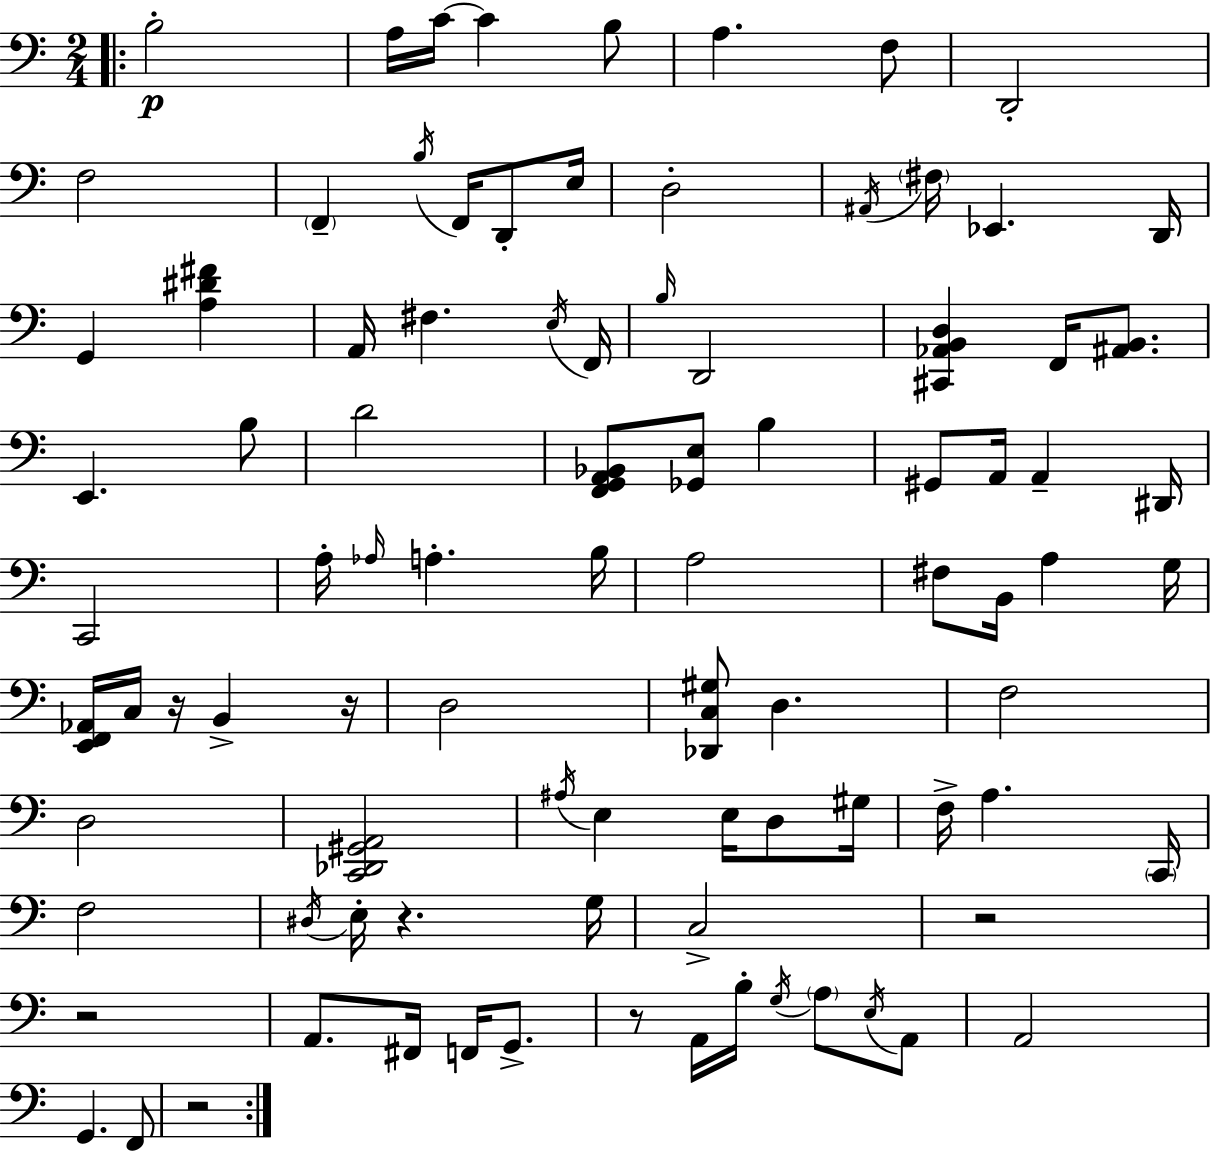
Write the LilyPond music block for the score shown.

{
  \clef bass
  \numericTimeSignature
  \time 2/4
  \key c \major
  \repeat volta 2 { \bar ".|:" b2-.\p | a16 c'16~ c'4 b8 | a4. f8 | d,2-. | \break f2 | \parenthesize f,4-- \acciaccatura { b16 } f,16 d,8-. e16 | d2-. | \acciaccatura { ais,16 } \parenthesize fis16 ees,4. d,16 | \break g,4 <a dis' fis'>4 | a,16 fis4. \acciaccatura { e16 } f,16 | \grace { b16 } d,2 | <cis, aes, b, d>4 f,16 <ais, b,>8. | \break e,4. b8 | d'2 | <f, g, a, bes,>8 <ges, e>8 b4 | gis,8 a,16 a,4-- dis,16 | \break c,2 | a16-. \grace { aes16 } a4.-. b16 | a2 | fis8 b,16 a4 g16 | \break <e, f, aes,>16 c16 r16 b,4-> r16 | d2 | <des, c gis>8 d4. | f2 | \break d2 | <c, des, gis, a,>2 | \acciaccatura { ais16 } e4 e16 d8 gis16 | f16-> a4. \parenthesize c,16 | \break f2 | \acciaccatura { dis16 } e16-. r4. g16 | c2-> | r2 | \break r2 | a,8. fis,16 f,16 g,8.-> | r8 a,16 b16-. \acciaccatura { g16 } \parenthesize a8 \acciaccatura { e16 } a,8 | a,2 | \break g,4. f,8 | r2 | }
}